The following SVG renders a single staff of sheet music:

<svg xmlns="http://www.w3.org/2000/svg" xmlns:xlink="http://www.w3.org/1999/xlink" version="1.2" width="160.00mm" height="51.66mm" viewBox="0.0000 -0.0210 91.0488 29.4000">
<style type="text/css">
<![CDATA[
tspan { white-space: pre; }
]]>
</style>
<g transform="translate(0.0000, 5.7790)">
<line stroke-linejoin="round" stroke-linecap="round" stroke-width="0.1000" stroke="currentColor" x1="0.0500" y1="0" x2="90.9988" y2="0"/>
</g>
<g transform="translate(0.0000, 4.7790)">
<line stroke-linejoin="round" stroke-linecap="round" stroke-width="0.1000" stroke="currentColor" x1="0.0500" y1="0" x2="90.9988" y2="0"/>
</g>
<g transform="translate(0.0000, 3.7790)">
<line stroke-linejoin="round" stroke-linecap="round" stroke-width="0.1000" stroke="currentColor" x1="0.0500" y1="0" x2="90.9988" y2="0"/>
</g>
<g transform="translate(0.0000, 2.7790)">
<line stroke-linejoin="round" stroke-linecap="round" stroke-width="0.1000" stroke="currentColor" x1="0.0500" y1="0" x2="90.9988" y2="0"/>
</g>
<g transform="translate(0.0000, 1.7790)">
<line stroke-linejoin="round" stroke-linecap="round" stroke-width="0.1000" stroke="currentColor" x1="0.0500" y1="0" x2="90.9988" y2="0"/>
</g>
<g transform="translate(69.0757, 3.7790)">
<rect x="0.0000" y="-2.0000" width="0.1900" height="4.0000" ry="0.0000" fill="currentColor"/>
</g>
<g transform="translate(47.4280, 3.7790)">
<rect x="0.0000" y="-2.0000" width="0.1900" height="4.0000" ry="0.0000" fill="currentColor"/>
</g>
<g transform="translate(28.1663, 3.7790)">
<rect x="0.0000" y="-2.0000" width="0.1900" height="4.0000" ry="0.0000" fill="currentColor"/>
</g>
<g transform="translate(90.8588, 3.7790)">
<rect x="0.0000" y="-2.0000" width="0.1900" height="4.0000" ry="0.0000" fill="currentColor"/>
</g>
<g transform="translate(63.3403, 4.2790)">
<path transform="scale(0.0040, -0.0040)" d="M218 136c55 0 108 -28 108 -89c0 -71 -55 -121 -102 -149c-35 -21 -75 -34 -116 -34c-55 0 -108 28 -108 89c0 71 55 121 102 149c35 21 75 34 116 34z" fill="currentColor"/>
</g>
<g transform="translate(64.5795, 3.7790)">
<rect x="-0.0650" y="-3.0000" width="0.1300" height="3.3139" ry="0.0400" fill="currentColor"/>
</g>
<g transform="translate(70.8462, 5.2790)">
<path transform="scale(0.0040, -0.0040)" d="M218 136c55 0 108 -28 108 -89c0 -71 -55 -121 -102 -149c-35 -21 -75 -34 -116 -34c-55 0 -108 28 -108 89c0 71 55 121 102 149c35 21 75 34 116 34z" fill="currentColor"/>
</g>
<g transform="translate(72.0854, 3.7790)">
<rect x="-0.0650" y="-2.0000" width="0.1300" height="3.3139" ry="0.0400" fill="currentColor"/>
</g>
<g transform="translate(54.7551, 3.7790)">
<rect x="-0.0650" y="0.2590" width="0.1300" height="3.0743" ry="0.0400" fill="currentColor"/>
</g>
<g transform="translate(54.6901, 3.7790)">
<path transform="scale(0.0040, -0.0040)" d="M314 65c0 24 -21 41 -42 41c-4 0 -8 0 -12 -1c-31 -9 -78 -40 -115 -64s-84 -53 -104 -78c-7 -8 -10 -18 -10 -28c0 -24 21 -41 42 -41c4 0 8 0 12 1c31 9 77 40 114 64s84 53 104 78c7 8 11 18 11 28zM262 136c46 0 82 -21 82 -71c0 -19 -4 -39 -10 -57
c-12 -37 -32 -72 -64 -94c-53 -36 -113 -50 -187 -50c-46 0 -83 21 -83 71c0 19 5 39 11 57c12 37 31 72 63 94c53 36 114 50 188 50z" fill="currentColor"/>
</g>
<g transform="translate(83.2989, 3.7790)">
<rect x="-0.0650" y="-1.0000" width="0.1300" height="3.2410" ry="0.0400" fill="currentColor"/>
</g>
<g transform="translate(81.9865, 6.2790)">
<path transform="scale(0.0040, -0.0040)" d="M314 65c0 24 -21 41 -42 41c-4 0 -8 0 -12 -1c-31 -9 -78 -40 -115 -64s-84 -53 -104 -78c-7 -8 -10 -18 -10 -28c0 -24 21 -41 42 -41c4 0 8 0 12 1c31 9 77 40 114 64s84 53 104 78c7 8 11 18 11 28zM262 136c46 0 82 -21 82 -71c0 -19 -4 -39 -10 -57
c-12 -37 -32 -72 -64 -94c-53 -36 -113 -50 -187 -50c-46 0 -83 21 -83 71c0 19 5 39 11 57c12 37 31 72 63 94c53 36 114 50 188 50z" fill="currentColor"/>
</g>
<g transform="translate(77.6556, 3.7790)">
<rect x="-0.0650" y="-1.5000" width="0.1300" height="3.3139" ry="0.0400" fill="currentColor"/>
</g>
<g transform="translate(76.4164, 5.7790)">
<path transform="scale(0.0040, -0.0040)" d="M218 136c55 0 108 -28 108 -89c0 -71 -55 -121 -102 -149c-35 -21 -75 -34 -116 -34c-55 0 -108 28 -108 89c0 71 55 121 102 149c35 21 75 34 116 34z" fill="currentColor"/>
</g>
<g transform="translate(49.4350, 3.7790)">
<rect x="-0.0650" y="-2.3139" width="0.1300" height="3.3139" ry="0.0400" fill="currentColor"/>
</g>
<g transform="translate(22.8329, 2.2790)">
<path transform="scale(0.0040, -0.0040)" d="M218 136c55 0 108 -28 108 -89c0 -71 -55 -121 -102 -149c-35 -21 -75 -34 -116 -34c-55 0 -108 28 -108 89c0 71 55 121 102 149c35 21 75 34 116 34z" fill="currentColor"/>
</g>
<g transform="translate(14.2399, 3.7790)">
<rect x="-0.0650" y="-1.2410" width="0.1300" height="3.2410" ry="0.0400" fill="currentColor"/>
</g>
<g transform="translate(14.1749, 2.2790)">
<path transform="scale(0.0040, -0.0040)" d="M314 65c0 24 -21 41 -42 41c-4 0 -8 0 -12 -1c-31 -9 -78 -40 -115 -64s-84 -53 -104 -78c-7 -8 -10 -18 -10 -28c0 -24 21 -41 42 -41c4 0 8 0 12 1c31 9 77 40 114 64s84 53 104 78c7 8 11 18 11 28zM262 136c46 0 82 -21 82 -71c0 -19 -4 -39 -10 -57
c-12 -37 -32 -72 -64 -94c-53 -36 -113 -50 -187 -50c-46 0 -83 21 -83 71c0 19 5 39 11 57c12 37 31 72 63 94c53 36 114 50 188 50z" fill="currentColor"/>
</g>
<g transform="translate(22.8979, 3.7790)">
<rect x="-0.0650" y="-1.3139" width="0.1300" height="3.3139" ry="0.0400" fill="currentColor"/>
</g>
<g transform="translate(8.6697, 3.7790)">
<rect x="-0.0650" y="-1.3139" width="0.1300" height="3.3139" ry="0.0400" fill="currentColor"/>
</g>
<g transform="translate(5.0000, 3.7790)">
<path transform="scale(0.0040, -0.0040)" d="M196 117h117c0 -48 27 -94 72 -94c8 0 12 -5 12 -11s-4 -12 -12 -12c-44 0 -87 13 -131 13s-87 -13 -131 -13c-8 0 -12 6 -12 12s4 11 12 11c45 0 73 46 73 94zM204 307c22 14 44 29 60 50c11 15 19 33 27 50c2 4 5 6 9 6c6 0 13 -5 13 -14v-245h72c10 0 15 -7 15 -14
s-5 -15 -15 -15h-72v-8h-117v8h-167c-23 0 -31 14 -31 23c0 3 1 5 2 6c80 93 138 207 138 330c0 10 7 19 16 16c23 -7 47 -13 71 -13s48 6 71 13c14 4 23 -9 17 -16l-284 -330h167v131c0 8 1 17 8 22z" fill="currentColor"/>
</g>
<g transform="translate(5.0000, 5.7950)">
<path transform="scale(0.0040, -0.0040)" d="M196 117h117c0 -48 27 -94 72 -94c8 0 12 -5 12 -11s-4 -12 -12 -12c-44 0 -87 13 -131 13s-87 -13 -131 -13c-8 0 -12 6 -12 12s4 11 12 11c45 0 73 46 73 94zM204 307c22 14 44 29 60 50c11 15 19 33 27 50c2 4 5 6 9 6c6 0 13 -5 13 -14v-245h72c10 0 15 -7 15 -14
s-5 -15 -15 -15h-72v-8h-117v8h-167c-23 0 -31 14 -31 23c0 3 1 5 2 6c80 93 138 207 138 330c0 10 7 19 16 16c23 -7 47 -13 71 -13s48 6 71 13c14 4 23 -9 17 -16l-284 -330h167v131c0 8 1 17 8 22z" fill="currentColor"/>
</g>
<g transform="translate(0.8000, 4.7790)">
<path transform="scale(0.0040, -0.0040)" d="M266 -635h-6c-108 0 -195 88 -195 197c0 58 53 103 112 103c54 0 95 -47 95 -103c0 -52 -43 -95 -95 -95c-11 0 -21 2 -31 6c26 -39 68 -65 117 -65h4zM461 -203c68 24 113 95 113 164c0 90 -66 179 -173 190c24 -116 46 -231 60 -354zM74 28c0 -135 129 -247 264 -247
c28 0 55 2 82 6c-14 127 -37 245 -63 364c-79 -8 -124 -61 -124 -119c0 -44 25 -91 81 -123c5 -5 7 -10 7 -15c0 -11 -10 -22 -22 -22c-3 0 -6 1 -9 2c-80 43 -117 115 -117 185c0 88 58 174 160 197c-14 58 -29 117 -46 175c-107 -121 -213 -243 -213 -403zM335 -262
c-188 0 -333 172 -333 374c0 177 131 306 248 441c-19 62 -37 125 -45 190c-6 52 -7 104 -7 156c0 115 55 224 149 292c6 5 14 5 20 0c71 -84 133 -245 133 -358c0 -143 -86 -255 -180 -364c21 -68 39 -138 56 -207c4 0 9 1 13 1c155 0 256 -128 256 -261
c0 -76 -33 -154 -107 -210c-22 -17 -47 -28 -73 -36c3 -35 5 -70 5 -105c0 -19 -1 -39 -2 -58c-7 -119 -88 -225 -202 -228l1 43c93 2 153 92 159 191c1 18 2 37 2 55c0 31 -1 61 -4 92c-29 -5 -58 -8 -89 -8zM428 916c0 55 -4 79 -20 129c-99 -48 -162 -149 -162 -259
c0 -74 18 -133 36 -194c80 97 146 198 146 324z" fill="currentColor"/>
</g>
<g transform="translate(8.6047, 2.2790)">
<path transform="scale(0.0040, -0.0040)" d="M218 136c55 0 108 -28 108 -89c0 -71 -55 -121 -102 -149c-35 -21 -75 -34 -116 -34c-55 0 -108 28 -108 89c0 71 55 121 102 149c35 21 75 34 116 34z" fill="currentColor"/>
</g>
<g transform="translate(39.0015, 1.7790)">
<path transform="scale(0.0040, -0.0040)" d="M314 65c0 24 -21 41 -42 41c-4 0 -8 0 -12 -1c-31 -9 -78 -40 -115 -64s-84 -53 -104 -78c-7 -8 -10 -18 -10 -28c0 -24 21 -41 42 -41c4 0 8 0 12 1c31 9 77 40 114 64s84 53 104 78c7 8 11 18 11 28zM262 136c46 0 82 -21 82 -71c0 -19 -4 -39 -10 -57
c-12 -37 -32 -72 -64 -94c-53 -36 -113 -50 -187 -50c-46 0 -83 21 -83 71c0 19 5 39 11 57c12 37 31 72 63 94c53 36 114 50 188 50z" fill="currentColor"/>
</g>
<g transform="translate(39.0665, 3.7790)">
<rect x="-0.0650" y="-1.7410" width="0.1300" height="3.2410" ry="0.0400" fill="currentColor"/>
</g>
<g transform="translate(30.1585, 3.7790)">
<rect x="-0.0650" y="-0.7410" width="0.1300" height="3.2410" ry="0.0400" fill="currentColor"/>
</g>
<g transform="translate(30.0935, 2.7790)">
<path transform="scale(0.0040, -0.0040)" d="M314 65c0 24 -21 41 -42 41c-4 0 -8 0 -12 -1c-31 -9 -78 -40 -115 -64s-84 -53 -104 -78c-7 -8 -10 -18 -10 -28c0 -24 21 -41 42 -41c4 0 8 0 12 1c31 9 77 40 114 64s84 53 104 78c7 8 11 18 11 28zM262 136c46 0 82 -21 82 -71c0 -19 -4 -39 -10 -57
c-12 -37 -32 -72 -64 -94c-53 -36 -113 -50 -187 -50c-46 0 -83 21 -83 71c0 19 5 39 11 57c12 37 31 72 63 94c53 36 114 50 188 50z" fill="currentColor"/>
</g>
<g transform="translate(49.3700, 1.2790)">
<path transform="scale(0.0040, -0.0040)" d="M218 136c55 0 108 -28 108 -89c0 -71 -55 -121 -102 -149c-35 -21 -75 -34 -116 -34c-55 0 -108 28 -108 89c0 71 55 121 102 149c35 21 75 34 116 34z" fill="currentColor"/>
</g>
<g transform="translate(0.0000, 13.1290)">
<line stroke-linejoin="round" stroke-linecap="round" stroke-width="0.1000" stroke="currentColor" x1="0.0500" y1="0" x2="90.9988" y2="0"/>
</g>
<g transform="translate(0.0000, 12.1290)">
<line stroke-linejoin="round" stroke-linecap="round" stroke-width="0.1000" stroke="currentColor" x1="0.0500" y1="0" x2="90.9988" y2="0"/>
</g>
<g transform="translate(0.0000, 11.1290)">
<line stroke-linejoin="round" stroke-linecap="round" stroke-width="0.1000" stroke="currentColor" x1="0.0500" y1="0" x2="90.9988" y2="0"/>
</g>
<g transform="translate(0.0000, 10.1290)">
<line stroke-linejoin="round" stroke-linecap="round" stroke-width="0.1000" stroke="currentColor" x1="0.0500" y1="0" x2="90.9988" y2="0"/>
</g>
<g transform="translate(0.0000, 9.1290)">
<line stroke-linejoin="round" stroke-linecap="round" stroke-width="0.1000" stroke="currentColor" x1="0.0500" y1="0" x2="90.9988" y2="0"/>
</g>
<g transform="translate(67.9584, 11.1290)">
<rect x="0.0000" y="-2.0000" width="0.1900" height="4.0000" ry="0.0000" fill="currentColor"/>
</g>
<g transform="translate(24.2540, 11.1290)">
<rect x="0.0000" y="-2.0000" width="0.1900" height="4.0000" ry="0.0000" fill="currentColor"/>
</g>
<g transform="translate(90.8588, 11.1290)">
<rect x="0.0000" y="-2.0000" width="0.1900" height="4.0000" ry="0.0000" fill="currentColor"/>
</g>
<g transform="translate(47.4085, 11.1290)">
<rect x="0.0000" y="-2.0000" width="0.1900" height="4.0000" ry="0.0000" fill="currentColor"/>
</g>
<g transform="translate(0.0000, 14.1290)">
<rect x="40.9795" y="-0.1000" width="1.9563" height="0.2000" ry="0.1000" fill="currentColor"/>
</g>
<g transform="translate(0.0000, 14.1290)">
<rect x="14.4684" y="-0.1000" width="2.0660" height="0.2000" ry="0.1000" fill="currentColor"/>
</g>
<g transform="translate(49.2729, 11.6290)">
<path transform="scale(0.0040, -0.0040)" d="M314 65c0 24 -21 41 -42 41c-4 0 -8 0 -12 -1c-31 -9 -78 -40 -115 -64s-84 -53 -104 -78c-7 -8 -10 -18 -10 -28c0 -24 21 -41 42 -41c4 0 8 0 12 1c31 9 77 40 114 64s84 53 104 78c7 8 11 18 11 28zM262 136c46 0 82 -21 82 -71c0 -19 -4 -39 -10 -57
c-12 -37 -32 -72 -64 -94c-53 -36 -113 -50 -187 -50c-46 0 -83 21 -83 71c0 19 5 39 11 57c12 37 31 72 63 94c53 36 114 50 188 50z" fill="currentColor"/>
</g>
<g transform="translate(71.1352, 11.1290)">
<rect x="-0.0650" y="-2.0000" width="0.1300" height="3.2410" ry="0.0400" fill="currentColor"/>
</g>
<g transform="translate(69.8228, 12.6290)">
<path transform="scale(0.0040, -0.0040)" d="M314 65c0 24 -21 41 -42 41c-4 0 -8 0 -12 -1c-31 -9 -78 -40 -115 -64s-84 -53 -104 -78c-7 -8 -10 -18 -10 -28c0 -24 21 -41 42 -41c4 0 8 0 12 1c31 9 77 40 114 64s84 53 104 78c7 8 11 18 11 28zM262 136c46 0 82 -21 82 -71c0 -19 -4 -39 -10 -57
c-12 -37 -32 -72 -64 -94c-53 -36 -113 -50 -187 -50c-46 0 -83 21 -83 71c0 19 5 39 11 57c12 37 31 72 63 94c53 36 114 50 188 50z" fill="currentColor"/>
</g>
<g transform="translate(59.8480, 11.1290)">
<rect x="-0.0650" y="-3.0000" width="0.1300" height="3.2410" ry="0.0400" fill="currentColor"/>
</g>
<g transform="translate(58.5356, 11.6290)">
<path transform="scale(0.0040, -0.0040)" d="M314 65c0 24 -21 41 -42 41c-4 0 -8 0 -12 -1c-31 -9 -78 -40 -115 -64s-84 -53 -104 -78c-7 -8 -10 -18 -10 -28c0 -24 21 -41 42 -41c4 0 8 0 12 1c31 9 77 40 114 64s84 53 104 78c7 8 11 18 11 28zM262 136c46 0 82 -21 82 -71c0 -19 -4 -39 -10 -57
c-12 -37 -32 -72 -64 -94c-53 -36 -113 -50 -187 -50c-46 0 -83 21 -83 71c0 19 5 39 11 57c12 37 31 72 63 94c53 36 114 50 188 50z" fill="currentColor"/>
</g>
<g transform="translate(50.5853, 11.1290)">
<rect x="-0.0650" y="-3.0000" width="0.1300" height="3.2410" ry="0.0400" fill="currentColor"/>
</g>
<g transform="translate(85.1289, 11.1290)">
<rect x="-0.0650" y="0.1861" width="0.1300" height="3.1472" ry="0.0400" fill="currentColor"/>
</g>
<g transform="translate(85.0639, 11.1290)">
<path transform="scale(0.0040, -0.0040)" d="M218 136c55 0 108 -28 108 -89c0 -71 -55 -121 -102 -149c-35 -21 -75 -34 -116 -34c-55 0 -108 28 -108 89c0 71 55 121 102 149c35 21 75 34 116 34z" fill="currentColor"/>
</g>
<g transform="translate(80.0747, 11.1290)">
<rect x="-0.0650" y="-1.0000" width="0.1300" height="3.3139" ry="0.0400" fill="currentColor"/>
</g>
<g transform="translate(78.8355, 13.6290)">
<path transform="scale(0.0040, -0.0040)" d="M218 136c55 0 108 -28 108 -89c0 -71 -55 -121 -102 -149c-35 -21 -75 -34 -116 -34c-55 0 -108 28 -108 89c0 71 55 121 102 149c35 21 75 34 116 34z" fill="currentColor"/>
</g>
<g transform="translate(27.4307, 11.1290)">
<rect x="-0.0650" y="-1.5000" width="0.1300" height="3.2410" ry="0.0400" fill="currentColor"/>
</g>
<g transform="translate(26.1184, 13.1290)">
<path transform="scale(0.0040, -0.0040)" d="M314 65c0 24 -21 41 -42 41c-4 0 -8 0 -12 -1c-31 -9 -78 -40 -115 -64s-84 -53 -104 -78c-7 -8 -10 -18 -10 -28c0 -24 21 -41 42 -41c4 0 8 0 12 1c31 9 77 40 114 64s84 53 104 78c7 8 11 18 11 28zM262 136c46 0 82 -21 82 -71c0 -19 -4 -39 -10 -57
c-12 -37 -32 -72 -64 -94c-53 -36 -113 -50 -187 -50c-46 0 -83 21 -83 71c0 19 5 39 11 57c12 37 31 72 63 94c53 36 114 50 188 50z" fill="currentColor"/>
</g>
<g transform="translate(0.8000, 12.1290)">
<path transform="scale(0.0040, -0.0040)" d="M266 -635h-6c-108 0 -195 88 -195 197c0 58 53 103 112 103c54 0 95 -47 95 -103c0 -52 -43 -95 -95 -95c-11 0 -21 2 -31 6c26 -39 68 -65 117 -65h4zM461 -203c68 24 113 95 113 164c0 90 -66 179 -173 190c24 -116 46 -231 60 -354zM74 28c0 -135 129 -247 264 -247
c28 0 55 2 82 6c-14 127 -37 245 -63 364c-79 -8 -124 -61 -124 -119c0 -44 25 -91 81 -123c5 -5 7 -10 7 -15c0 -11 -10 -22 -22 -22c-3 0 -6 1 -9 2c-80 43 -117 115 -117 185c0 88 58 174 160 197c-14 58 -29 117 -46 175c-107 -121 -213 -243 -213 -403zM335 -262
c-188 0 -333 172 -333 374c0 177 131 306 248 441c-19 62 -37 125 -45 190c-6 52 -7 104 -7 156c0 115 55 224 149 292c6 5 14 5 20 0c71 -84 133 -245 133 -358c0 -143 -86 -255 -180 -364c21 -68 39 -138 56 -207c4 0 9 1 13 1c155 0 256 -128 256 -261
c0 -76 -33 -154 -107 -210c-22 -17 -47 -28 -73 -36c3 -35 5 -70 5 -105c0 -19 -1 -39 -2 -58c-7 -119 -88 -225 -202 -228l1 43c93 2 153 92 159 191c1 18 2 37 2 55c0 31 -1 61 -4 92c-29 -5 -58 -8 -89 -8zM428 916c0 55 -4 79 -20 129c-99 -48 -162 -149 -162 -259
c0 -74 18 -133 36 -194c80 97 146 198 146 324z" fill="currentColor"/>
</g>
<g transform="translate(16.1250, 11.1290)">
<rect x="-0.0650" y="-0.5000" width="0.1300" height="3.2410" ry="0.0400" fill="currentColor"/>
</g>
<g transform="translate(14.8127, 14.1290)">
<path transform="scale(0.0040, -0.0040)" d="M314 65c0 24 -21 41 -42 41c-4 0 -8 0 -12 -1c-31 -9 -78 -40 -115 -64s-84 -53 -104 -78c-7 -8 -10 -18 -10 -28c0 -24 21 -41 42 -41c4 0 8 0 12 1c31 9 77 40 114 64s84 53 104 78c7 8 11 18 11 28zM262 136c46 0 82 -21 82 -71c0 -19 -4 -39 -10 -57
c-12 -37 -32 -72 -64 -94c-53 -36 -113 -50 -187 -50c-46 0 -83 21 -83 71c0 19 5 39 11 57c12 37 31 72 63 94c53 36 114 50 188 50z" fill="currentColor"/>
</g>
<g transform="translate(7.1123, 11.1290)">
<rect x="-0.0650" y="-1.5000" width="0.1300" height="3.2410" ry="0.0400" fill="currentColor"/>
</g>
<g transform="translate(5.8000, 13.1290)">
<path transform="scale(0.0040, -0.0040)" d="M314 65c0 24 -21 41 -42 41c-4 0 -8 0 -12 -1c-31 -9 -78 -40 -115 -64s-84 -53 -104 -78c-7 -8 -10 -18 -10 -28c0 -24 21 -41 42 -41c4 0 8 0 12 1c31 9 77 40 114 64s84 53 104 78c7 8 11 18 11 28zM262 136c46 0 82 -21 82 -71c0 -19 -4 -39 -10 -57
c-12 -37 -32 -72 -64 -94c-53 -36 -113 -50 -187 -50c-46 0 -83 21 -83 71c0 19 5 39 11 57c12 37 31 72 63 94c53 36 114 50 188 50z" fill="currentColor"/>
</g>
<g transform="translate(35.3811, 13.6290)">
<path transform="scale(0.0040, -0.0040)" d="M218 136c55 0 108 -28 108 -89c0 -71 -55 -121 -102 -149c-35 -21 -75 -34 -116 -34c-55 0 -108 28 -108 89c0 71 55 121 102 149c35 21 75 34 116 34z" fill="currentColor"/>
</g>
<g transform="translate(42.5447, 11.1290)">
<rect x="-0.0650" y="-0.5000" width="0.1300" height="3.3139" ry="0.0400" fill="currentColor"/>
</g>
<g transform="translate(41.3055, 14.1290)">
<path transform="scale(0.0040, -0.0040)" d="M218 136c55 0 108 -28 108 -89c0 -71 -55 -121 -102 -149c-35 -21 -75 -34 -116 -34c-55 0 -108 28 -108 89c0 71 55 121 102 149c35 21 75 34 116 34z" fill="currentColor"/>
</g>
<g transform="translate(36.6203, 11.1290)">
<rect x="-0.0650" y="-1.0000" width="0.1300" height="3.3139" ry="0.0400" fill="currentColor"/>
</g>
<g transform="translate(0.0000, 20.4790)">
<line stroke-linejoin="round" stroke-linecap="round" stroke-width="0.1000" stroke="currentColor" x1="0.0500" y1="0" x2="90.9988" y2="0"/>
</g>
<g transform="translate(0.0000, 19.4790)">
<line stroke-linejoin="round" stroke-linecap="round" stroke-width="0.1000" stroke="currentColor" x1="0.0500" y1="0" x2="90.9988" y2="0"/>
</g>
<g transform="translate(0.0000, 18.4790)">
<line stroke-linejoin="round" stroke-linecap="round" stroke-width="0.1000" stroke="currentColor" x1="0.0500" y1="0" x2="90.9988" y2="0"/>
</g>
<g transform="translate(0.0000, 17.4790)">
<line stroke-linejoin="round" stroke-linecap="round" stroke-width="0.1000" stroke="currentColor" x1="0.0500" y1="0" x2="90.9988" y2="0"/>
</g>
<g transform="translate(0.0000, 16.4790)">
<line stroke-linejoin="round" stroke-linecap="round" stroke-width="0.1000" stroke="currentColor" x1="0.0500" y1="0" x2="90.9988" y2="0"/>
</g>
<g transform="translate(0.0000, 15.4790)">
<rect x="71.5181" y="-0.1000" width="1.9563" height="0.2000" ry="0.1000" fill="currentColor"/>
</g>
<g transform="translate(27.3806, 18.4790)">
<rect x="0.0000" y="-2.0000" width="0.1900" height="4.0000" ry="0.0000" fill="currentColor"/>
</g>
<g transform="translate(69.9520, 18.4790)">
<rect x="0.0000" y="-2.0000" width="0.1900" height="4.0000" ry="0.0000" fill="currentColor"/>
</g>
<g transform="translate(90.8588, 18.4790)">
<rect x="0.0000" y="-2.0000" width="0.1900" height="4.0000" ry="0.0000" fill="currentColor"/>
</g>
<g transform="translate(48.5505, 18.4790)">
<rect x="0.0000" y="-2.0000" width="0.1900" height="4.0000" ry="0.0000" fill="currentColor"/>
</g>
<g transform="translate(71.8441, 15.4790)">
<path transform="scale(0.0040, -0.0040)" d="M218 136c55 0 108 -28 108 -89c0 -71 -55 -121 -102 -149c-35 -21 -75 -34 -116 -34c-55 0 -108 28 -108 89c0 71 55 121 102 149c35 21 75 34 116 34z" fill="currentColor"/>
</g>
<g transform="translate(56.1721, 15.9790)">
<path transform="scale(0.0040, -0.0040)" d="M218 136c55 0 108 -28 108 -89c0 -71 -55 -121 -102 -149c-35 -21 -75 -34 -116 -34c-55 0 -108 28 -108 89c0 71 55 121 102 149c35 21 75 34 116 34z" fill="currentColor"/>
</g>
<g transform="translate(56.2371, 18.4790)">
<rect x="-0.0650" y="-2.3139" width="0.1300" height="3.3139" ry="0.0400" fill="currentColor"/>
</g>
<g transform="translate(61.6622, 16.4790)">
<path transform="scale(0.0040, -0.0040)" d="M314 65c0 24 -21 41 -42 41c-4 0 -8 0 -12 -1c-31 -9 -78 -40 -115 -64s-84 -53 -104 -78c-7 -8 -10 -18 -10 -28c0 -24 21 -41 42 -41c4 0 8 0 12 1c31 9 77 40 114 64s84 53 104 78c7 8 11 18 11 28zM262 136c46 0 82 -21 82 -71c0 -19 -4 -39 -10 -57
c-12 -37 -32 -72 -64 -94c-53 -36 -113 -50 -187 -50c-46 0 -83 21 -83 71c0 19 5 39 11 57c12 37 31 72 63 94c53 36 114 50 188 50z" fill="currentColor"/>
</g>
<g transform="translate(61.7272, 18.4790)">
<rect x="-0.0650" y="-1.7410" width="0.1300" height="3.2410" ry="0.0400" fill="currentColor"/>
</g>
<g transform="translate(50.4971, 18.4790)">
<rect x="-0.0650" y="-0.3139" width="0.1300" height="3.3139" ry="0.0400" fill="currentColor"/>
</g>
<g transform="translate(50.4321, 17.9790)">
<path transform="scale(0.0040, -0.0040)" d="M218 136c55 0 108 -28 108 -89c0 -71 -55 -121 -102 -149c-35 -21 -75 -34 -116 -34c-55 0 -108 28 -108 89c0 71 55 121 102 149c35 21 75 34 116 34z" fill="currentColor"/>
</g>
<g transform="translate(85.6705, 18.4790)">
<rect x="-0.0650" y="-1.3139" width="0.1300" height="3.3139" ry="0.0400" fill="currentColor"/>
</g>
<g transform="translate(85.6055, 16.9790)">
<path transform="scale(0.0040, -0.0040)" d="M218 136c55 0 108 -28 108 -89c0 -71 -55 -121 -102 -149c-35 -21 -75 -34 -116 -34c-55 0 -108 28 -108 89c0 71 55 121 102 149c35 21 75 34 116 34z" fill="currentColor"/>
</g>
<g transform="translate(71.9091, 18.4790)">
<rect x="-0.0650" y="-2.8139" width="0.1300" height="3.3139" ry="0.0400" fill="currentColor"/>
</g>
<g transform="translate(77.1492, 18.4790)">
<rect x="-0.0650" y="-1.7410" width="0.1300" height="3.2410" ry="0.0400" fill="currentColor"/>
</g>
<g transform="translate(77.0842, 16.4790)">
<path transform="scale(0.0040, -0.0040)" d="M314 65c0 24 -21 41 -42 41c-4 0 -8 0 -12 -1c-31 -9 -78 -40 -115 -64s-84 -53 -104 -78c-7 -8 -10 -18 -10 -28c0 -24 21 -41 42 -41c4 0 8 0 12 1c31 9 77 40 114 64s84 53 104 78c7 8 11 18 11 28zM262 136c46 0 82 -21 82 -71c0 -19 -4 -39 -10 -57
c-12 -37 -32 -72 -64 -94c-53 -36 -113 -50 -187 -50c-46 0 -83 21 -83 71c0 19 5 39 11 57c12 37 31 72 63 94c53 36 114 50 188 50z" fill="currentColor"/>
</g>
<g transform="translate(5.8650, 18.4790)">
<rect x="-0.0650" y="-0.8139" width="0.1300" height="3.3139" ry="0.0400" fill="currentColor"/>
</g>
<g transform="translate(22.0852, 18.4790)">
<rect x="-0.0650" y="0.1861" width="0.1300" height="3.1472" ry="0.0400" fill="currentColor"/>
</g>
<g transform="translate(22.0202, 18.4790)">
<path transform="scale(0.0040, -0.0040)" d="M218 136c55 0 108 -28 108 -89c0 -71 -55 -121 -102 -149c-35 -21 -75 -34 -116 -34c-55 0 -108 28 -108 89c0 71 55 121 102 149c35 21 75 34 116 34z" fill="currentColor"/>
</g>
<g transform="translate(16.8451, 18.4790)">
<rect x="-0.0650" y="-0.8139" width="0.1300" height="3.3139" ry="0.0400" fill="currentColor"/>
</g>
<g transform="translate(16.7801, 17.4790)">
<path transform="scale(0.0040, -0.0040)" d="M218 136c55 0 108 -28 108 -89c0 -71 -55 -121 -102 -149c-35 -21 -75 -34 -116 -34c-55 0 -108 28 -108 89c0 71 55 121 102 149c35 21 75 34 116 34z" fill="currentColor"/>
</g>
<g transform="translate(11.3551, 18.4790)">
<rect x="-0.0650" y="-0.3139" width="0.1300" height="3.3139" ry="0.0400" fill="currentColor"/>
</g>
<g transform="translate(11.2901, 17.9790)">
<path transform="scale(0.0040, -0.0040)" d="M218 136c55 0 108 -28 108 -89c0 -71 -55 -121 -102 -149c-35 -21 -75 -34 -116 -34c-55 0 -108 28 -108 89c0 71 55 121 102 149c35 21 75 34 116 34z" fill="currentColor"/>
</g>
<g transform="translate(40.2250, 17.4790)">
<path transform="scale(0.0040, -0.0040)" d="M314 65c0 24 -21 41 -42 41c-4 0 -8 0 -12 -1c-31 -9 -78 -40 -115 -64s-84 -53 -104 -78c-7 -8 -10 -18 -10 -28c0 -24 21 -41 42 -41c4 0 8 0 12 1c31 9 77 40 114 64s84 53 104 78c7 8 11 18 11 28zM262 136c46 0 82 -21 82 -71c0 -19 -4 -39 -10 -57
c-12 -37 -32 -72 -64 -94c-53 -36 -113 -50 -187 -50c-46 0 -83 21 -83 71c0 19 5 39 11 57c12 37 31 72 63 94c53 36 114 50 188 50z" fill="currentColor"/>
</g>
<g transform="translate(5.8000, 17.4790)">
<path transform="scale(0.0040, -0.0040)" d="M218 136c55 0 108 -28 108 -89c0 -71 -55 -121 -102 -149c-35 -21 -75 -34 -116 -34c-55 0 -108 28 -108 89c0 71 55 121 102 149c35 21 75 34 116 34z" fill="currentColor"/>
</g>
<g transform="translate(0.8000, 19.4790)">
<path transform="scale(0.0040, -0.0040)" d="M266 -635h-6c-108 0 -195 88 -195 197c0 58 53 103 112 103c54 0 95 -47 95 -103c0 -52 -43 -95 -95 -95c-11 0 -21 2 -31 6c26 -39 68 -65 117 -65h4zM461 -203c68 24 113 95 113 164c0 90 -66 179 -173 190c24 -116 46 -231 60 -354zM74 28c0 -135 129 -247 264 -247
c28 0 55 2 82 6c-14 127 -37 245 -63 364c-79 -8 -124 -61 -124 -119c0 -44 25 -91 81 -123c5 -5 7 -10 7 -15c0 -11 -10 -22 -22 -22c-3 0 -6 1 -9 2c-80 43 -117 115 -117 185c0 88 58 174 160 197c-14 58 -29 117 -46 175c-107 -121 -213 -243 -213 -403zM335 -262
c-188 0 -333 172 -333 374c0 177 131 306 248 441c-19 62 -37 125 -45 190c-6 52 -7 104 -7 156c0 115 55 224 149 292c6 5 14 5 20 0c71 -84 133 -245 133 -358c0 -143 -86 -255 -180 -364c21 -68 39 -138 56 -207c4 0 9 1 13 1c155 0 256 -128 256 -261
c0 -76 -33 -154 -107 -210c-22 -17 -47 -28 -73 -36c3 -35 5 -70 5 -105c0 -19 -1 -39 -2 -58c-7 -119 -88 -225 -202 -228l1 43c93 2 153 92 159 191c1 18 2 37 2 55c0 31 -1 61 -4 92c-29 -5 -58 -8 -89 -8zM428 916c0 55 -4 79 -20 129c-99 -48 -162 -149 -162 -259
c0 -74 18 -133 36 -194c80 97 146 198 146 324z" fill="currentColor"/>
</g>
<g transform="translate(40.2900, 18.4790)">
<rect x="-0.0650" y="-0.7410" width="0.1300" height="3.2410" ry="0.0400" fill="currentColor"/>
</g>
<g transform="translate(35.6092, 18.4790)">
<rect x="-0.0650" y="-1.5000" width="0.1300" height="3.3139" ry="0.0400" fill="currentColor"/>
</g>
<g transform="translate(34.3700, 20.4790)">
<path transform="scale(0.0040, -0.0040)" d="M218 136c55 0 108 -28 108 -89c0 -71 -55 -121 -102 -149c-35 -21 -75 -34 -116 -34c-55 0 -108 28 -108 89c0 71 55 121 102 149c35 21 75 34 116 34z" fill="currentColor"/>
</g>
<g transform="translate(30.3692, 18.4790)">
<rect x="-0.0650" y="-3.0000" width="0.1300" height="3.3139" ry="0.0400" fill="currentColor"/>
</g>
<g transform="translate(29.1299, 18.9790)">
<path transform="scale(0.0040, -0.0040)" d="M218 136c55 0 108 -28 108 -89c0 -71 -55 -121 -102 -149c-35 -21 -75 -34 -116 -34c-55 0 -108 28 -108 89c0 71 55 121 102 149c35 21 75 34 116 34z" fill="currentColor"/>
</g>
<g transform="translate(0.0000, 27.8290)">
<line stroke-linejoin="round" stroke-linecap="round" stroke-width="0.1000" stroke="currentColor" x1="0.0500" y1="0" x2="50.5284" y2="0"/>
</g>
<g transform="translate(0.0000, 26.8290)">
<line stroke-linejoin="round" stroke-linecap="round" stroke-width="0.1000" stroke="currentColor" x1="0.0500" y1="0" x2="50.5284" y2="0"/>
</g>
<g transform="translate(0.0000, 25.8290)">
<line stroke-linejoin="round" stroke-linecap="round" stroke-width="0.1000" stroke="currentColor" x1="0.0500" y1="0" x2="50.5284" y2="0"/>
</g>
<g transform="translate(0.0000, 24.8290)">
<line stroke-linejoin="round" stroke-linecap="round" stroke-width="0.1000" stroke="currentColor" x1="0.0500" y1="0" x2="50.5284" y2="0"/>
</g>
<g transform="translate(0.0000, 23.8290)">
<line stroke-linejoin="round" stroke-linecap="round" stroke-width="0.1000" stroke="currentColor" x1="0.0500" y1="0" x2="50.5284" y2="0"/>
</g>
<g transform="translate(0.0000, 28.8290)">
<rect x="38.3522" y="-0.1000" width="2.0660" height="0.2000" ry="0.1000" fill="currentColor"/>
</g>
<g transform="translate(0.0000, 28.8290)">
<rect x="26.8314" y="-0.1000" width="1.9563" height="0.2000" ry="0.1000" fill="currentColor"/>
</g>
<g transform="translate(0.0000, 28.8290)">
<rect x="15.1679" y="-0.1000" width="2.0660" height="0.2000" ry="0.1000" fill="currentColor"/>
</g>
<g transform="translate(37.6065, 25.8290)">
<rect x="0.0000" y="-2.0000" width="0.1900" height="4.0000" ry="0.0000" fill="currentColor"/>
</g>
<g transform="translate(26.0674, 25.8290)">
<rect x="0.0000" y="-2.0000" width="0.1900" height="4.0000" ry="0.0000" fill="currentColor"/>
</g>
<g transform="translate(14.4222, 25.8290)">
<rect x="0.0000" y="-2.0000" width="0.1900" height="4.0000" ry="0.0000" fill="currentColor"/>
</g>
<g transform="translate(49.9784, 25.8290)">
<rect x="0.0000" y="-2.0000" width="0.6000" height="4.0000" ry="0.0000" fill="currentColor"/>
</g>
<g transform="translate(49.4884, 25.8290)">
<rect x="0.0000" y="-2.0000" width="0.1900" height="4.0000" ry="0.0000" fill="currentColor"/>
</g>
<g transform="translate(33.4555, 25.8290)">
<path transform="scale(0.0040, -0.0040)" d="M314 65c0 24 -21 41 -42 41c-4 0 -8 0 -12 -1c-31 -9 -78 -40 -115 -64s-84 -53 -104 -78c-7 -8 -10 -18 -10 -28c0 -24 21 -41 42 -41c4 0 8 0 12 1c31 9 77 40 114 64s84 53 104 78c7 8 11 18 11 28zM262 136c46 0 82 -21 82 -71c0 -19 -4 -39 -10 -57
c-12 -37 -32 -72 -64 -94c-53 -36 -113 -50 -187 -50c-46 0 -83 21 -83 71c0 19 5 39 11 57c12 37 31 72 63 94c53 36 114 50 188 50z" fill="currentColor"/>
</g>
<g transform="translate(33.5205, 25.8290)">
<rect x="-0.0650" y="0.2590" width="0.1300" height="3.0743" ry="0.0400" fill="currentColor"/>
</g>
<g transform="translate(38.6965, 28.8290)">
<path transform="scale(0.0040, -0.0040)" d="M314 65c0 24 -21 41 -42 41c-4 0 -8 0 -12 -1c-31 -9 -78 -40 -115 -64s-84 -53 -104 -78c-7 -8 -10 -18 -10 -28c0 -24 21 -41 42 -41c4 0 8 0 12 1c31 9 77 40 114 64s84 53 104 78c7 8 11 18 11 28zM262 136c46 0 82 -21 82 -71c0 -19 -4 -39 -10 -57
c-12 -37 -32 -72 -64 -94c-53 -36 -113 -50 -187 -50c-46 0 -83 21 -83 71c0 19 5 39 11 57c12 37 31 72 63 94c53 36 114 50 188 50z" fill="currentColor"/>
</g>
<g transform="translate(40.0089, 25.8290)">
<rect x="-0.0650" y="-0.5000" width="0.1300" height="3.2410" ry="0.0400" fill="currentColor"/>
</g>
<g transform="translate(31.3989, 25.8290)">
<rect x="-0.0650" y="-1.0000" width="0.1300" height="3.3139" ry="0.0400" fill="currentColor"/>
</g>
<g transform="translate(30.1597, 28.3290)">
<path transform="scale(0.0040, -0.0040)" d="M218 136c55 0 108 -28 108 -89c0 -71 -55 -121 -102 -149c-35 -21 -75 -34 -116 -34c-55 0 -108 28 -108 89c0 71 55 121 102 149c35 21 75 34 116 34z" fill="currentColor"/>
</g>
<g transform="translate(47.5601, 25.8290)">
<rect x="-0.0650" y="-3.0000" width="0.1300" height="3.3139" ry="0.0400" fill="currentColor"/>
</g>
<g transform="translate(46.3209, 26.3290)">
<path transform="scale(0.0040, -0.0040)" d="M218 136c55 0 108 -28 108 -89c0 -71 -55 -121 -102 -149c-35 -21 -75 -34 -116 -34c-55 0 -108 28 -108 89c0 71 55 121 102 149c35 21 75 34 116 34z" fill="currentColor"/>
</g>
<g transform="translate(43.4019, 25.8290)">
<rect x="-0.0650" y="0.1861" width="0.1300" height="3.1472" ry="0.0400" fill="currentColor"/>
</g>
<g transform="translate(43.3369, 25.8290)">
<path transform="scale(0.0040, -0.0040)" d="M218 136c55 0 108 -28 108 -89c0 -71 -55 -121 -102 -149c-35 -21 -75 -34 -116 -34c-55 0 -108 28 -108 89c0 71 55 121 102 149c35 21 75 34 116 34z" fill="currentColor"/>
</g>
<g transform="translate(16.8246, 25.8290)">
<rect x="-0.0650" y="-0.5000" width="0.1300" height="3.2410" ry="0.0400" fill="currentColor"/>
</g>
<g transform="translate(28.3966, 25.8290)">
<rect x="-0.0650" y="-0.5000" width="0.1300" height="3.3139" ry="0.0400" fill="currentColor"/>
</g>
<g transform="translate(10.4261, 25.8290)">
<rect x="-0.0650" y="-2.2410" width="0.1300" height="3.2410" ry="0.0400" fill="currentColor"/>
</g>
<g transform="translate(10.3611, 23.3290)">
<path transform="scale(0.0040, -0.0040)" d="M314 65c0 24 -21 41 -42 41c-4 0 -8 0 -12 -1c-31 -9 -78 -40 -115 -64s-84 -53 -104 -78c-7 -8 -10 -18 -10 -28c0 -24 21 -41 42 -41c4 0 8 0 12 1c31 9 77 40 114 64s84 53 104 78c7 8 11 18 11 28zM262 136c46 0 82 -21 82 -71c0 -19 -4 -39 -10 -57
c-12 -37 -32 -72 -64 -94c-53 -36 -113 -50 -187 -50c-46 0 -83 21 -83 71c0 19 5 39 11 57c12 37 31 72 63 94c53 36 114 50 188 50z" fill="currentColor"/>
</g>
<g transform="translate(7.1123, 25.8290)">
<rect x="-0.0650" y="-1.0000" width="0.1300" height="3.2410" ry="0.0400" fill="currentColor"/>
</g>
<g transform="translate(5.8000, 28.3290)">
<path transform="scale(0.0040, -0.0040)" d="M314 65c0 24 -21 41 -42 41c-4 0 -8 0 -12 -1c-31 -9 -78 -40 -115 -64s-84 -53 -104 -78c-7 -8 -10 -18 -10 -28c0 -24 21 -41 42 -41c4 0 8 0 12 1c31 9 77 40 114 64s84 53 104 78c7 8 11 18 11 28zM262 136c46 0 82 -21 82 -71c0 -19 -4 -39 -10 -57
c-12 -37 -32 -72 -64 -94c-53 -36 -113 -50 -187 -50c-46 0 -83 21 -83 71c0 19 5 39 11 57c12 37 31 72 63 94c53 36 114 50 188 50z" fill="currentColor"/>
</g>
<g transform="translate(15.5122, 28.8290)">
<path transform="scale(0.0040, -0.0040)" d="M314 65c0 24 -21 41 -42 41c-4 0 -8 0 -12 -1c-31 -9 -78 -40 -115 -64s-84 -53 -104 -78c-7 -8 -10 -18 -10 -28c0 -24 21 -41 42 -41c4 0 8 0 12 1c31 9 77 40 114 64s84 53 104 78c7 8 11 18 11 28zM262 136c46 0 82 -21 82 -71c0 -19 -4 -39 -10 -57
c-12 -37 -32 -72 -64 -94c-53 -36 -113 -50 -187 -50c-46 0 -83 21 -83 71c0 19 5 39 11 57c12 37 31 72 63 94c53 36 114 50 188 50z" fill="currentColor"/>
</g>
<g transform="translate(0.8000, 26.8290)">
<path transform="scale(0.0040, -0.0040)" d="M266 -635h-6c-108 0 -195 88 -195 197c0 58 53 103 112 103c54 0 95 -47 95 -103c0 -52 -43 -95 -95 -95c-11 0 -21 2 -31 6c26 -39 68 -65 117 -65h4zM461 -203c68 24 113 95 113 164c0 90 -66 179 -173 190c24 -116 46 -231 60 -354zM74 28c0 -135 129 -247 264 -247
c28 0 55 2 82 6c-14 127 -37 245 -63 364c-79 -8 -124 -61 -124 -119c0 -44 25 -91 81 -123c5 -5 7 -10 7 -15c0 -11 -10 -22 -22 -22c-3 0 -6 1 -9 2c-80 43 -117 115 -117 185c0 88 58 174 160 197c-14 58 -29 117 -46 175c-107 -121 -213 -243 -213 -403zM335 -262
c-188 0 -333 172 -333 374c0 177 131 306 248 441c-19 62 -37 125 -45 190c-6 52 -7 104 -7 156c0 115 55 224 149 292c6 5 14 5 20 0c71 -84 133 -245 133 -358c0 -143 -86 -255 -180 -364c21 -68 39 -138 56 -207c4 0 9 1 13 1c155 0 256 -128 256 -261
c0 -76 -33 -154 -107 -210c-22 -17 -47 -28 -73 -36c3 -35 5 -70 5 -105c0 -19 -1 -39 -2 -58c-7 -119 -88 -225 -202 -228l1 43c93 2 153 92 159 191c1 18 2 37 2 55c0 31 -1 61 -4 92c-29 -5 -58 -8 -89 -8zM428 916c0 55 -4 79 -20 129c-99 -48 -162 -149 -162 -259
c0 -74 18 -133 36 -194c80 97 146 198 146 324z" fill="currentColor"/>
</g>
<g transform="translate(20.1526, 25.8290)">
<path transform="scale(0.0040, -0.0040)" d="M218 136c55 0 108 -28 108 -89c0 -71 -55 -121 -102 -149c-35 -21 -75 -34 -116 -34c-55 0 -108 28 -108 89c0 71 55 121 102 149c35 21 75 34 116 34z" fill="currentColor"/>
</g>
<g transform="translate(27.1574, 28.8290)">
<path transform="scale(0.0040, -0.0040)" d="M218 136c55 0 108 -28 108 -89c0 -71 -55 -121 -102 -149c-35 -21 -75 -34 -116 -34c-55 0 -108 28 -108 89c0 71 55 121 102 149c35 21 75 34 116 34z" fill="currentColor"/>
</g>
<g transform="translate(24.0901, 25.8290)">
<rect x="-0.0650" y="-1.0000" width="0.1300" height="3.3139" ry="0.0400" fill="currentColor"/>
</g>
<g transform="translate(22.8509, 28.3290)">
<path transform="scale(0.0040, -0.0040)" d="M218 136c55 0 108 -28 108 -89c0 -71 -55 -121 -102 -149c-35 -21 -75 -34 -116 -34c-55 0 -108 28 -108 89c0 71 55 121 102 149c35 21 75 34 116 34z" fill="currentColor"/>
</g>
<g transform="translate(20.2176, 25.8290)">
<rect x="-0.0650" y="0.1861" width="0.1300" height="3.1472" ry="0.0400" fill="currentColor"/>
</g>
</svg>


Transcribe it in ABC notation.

X:1
T:
M:4/4
L:1/8
K:C
e2 e4 e2 | d4 f4 | g2 B4 A2 | F2 E2 D4 |
E4 C4 | E4 D2 C2 | A4 A4 | F4 D2 B2 |
d2 c2 d2 B2 | A2 E2 d4 | c2 g2 f4 | a2 f4 e2 |
D4 g4 | C4 B2 D2 | C2 D2 B4 | C4 B2 A2 |]